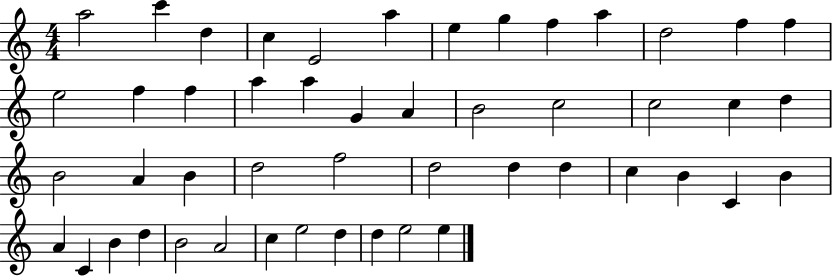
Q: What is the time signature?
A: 4/4